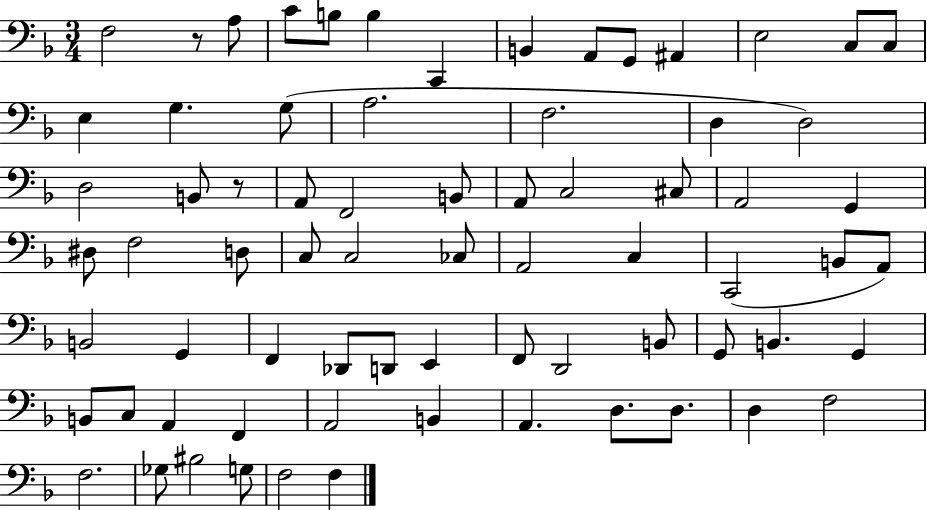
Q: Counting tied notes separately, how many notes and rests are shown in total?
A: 72